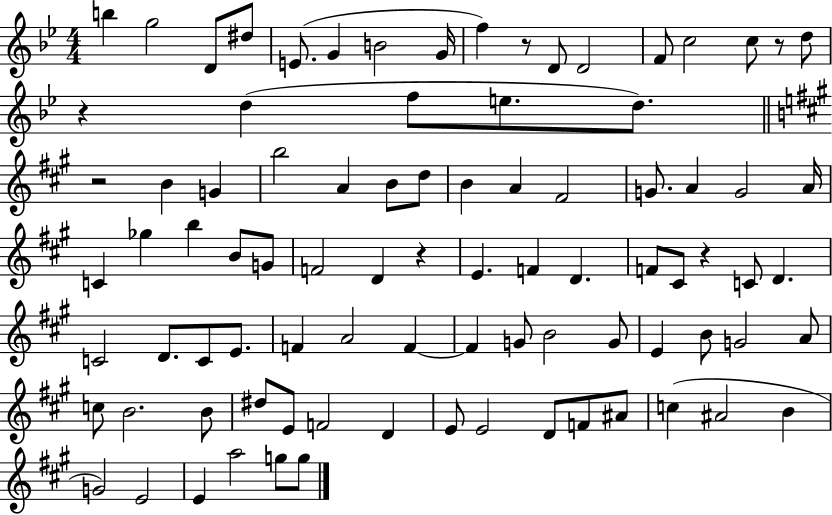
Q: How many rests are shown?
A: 6